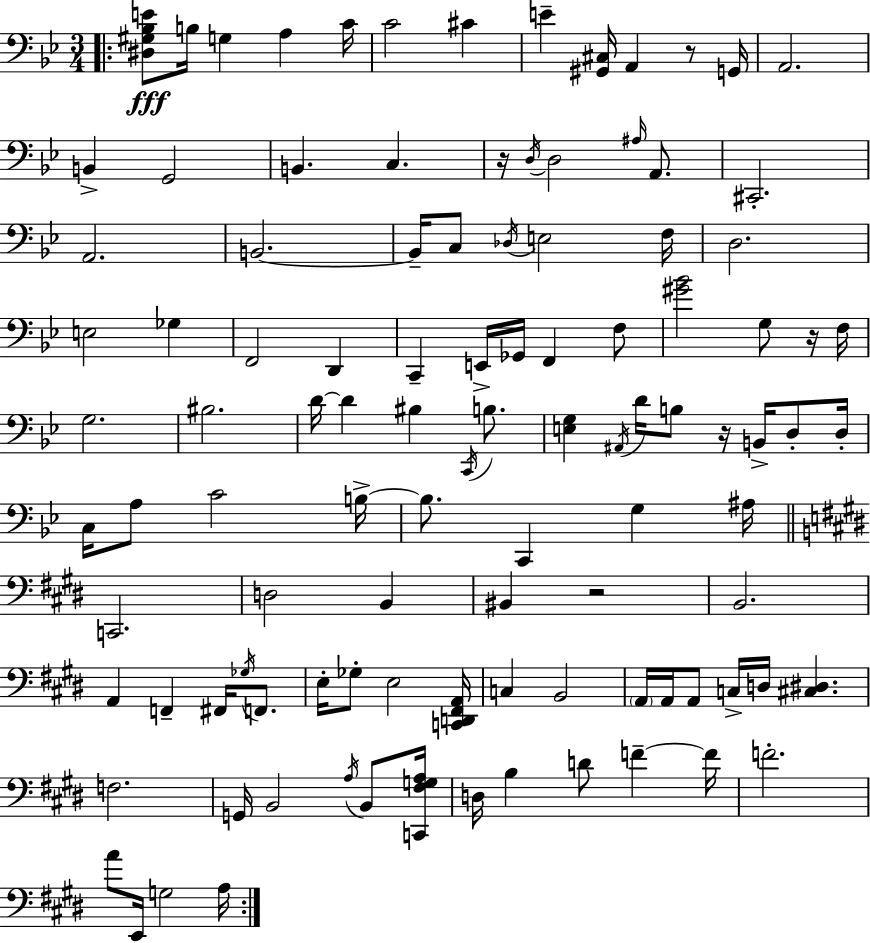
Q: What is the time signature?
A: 3/4